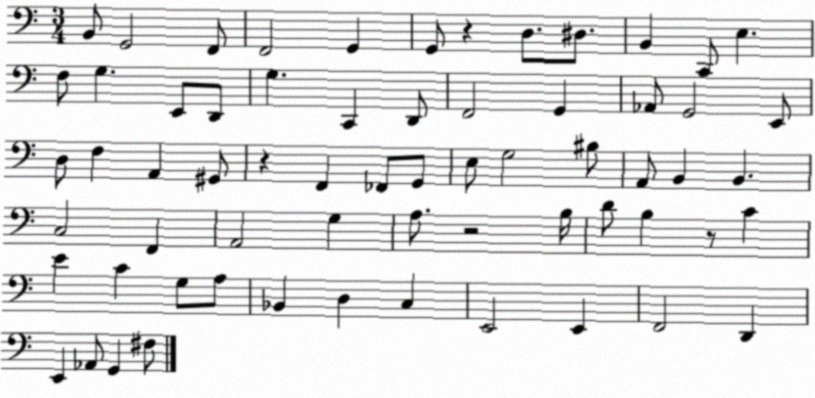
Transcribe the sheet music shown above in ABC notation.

X:1
T:
M:3/4
L:1/8
K:C clef=bass
B,, G,,4 F,, | F,,4 G,,2 | G,, z2 D,3/2 ^D,3/2 | B,,2 C,, E,3 |
F, G,3 E,, D,, | G,3 C,,2 D,, | F,,4 G,,2 | _A,, G,,4 E,, |
D, F,2 A,,2 ^G,, | z2 F,,2 _F,, G,, | E, G,4 ^B, | A,, B,,2 B,,3 |
C,4 F,,2 | A,,4 G,2 | A,3/2 z4 B,/2 | D B,2 z C2 |
E2 C2 G, A, | _B,,2 D,2 C,2 | E,,4 E,,2 | F,,4 D,,2 |
E,,2 _A,, G,,2 ^F, |]